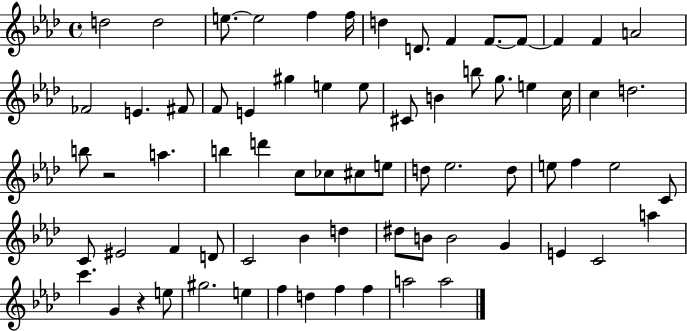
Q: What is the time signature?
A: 4/4